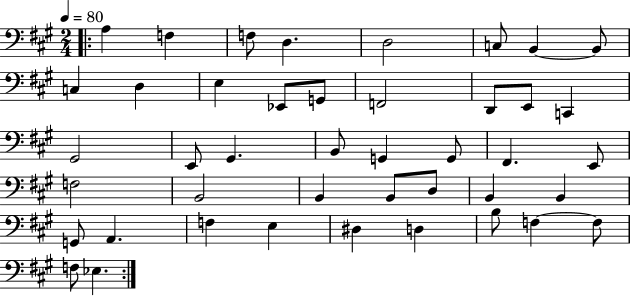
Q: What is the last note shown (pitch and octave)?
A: Eb3